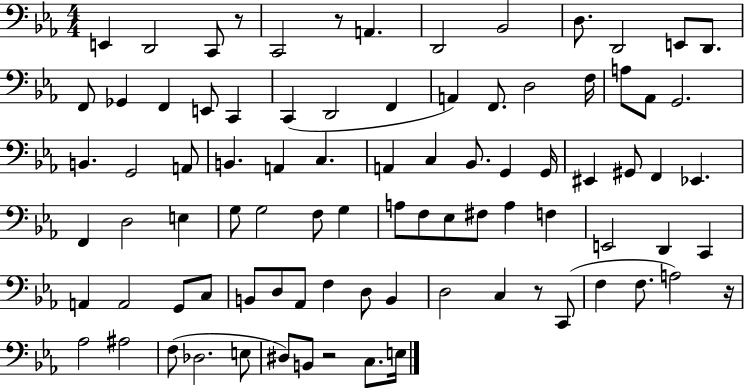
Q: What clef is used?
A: bass